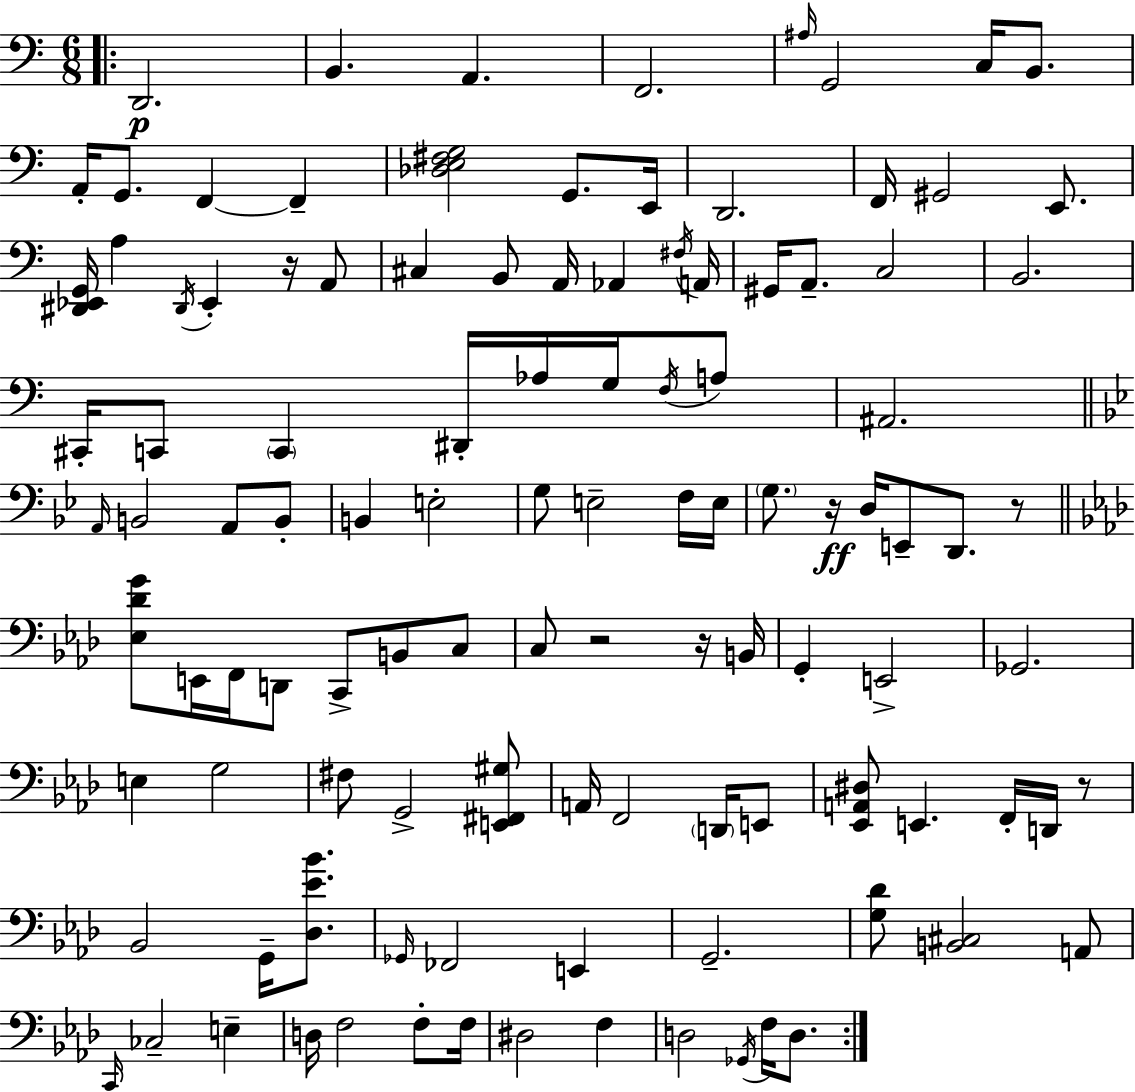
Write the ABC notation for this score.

X:1
T:
M:6/8
L:1/8
K:C clef=bass
|: !p!D,,6 | B,,3 A,,3 | F,,6 | {^A,/2} G,,4 C,/2 B,,3/2 |
.A,,/2 G,,3/2 F,,2- !tenuto!F,,2 | [_D,E,^F,G,]4 G,,3/2 E,,/2 | D,,6 | F,,/2 ^G,,4 E,,3/2 |
[^D,,_E,,G,,]/2 A,2 {/^D,,/2} ._E,,2 z/2 A,, | ^C,2 B,, A,,/2 _A,,2 {/^F,/2} =A,,/2 | ^G,,/2 !tenuto!A,,3/2 C,4 | B,,6 |
.^C,,/2 =C,, =C,,2 .^D,,/2 _A,/2 G,/2 {/F,/2} =A, | ^A,,6 ||
K:Bb clef=bass
{A,,/2} =B,,4 A,, .=B,, | =B,,2 .=E,4 | G, !tenuto!=E,4 F,/2 =E,/2 | G,3/2 !ff!z/2 D,/2 !tenuto!=E,, D,,3/2 z ||
K:Ab clef=bass
[E,DG] =E,,/2 F,,/2 =D,, !accent!C,, =B,, C, | C, z4 z/2 =B,,/2 | .G,,2 !accent!=E,,4 | _G,,6 |
=E,2 G,4 | ^F, !accent!G,,4 [=E,,^F,,^G,] | =A,,/2 F,,4 =D,,/2 =E,, | [E,,=A,,^D,] =E,,3 .F,,/2 =D,,/2 z |
B,,4 !tenuto!G,,/2 [D,EB]3/2 | {_G,,/2} _F,,4 =E,,2 | !tenuto!G,,6 | [G,D] [=B,,^C,]4 =A,, |
{C,,/2} !tenuto!_C,4 !tenuto!=E,2 | =D,/2 F,4 .F, F,/2 | ^D,4 F,2 | =D,4 {/_G,,/2} F,/2 =D,3/2 :|